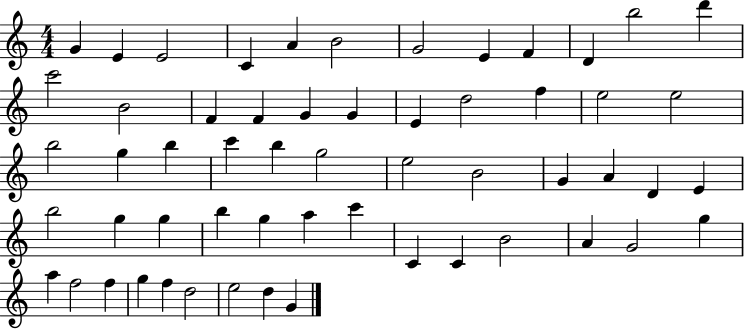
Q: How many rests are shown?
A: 0